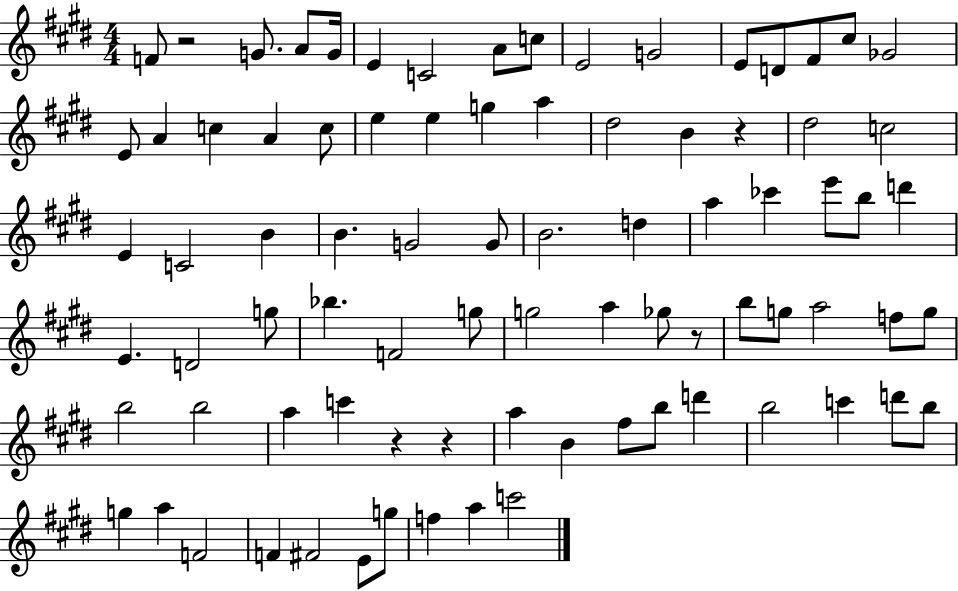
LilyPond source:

{
  \clef treble
  \numericTimeSignature
  \time 4/4
  \key e \major
  f'8 r2 g'8. a'8 g'16 | e'4 c'2 a'8 c''8 | e'2 g'2 | e'8 d'8 fis'8 cis''8 ges'2 | \break e'8 a'4 c''4 a'4 c''8 | e''4 e''4 g''4 a''4 | dis''2 b'4 r4 | dis''2 c''2 | \break e'4 c'2 b'4 | b'4. g'2 g'8 | b'2. d''4 | a''4 ces'''4 e'''8 b''8 d'''4 | \break e'4. d'2 g''8 | bes''4. f'2 g''8 | g''2 a''4 ges''8 r8 | b''8 g''8 a''2 f''8 g''8 | \break b''2 b''2 | a''4 c'''4 r4 r4 | a''4 b'4 fis''8 b''8 d'''4 | b''2 c'''4 d'''8 b''8 | \break g''4 a''4 f'2 | f'4 fis'2 e'8 g''8 | f''4 a''4 c'''2 | \bar "|."
}